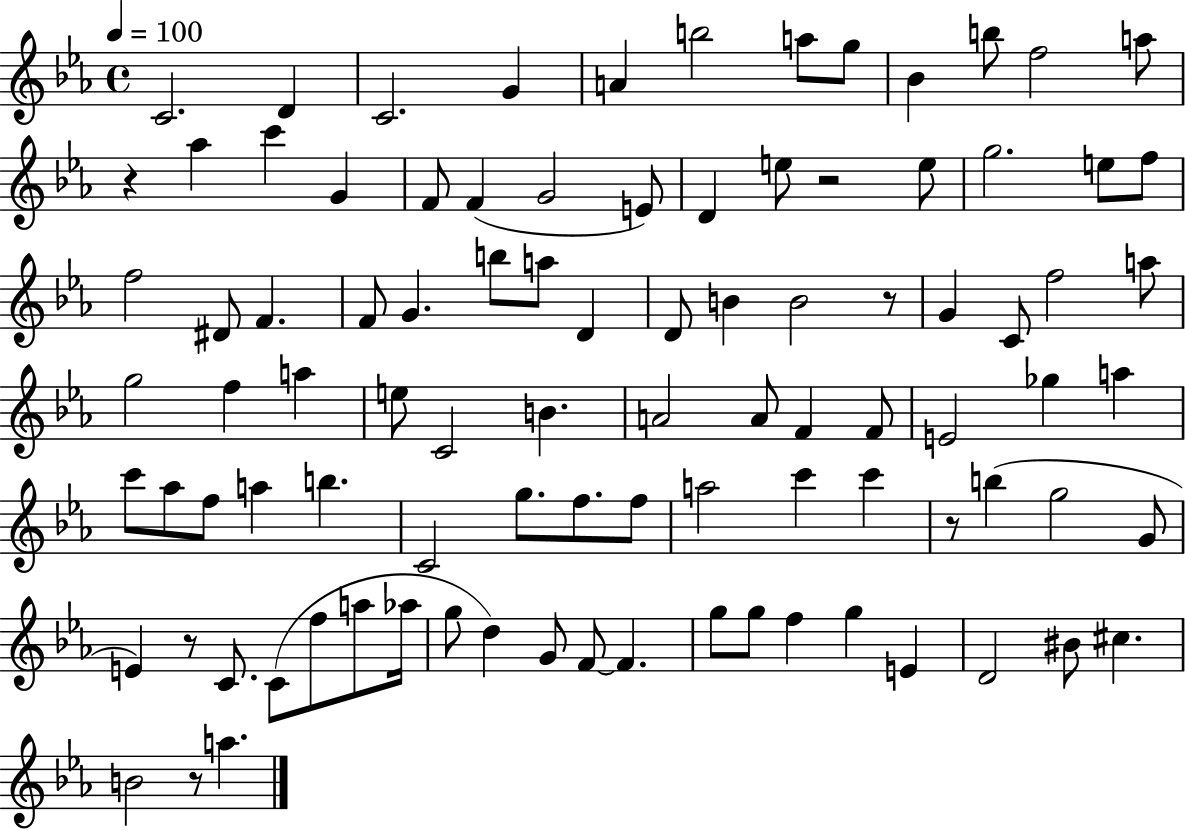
C4/h. D4/q C4/h. G4/q A4/q B5/h A5/e G5/e Bb4/q B5/e F5/h A5/e R/q Ab5/q C6/q G4/q F4/e F4/q G4/h E4/e D4/q E5/e R/h E5/e G5/h. E5/e F5/e F5/h D#4/e F4/q. F4/e G4/q. B5/e A5/e D4/q D4/e B4/q B4/h R/e G4/q C4/e F5/h A5/e G5/h F5/q A5/q E5/e C4/h B4/q. A4/h A4/e F4/q F4/e E4/h Gb5/q A5/q C6/e Ab5/e F5/e A5/q B5/q. C4/h G5/e. F5/e. F5/e A5/h C6/q C6/q R/e B5/q G5/h G4/e E4/q R/e C4/e. C4/e F5/e A5/e Ab5/s G5/e D5/q G4/e F4/e F4/q. G5/e G5/e F5/q G5/q E4/q D4/h B#4/e C#5/q. B4/h R/e A5/q.